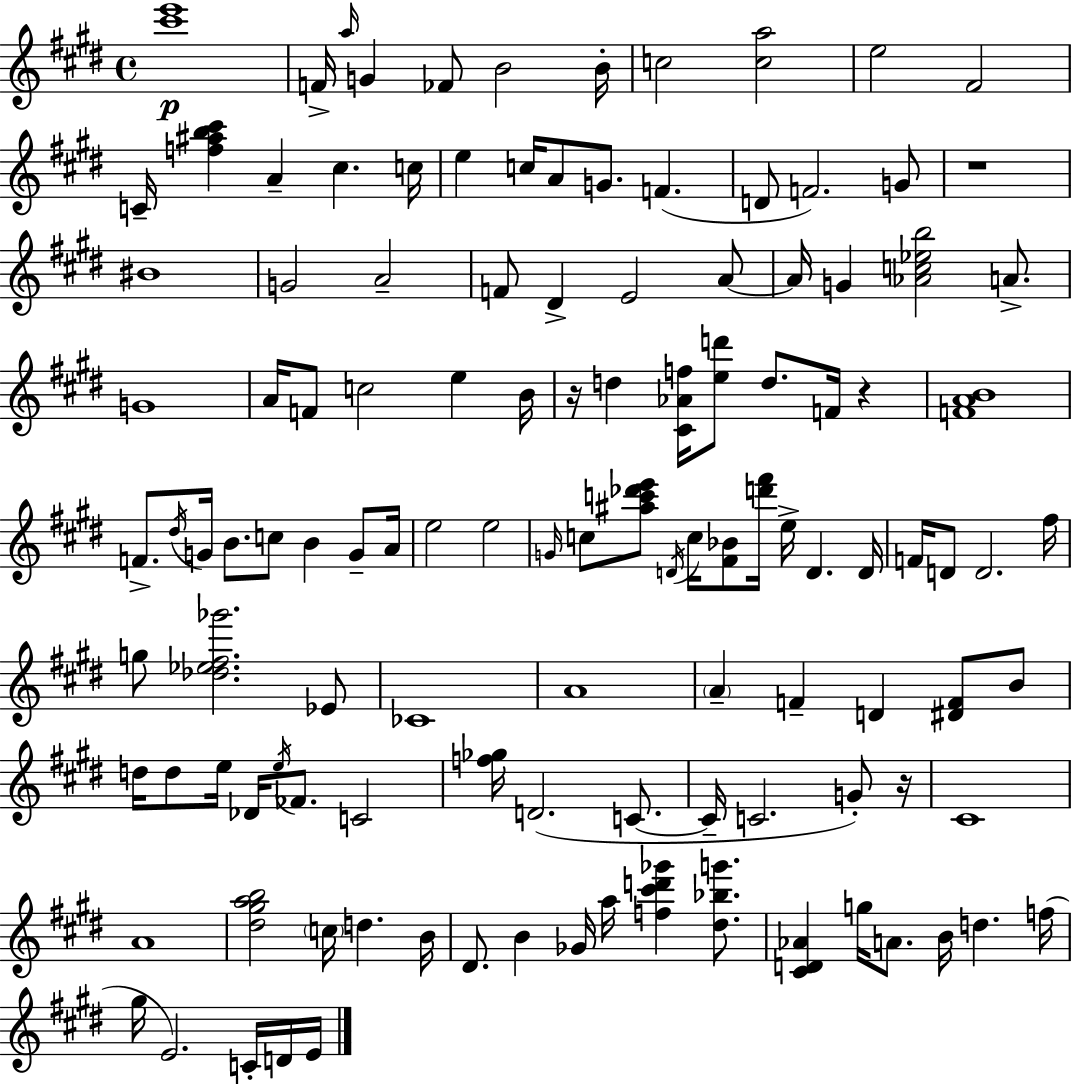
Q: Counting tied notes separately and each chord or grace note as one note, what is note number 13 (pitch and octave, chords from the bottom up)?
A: [F5,A#5,B5,C#6]